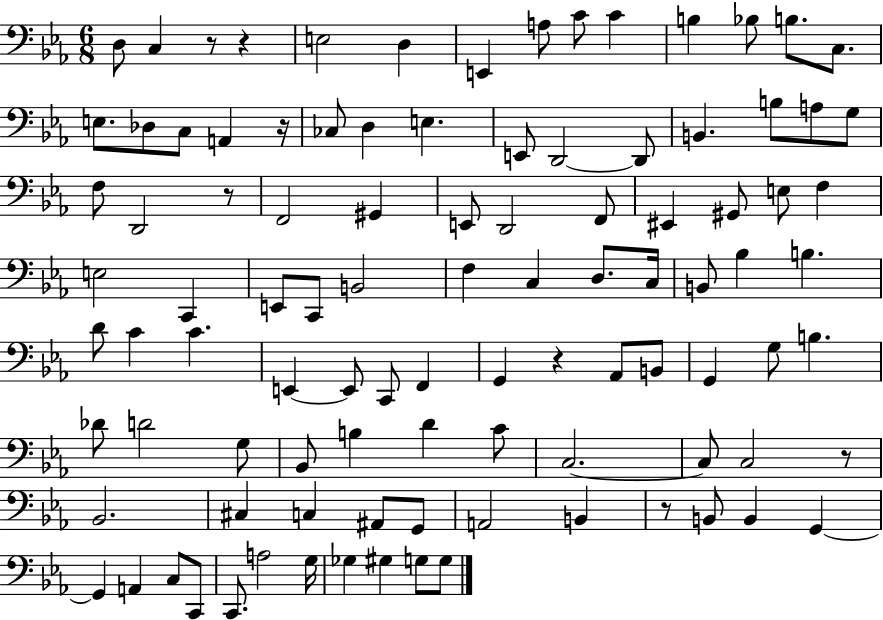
{
  \clef bass
  \numericTimeSignature
  \time 6/8
  \key ees \major
  d8 c4 r8 r4 | e2 d4 | e,4 a8 c'8 c'4 | b4 bes8 b8. c8. | \break e8. des8 c8 a,4 r16 | ces8 d4 e4. | e,8 d,2~ d,8 | b,4. b8 a8 g8 | \break f8 d,2 r8 | f,2 gis,4 | e,8 d,2 f,8 | eis,4 gis,8 e8 f4 | \break e2 c,4 | e,8 c,8 b,2 | f4 c4 d8. c16 | b,8 bes4 b4. | \break d'8 c'4 c'4. | e,4~ e,8 c,8 f,4 | g,4 r4 aes,8 b,8 | g,4 g8 b4. | \break des'8 d'2 g8 | bes,8 b4 d'4 c'8 | c2.~ | c8 c2 r8 | \break bes,2. | cis4 c4 ais,8 g,8 | a,2 b,4 | r8 b,8 b,4 g,4~ | \break g,4 a,4 c8 c,8 | c,8. a2 g16 | ges4 gis4 g8 g8 | \bar "|."
}